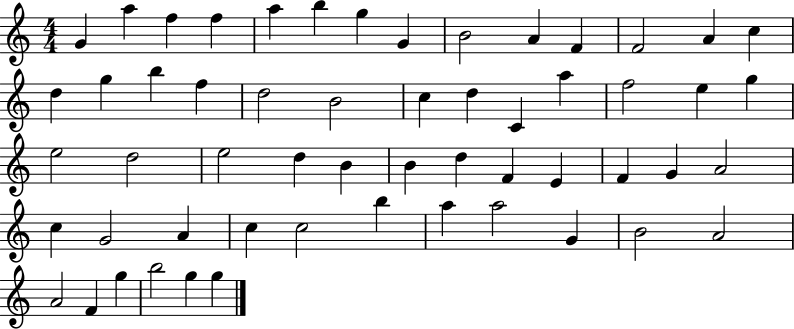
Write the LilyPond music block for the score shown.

{
  \clef treble
  \numericTimeSignature
  \time 4/4
  \key c \major
  g'4 a''4 f''4 f''4 | a''4 b''4 g''4 g'4 | b'2 a'4 f'4 | f'2 a'4 c''4 | \break d''4 g''4 b''4 f''4 | d''2 b'2 | c''4 d''4 c'4 a''4 | f''2 e''4 g''4 | \break e''2 d''2 | e''2 d''4 b'4 | b'4 d''4 f'4 e'4 | f'4 g'4 a'2 | \break c''4 g'2 a'4 | c''4 c''2 b''4 | a''4 a''2 g'4 | b'2 a'2 | \break a'2 f'4 g''4 | b''2 g''4 g''4 | \bar "|."
}